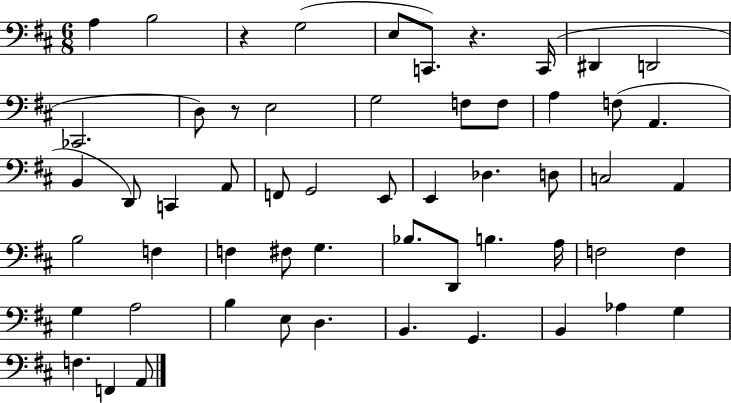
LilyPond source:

{
  \clef bass
  \numericTimeSignature
  \time 6/8
  \key d \major
  a4 b2 | r4 g2( | e8 c,8.) r4. c,16( | dis,4 d,2 | \break ces,2. | d8) r8 e2 | g2 f8 f8 | a4 f8( a,4. | \break b,4 d,8) c,4 a,8 | f,8 g,2 e,8 | e,4 des4. d8 | c2 a,4 | \break b2 f4 | f4 fis8 g4. | bes8. d,8 b4. a16 | f2 f4 | \break g4 a2 | b4 e8 d4. | b,4. g,4. | b,4 aes4 g4 | \break f4. f,4 a,8 | \bar "|."
}